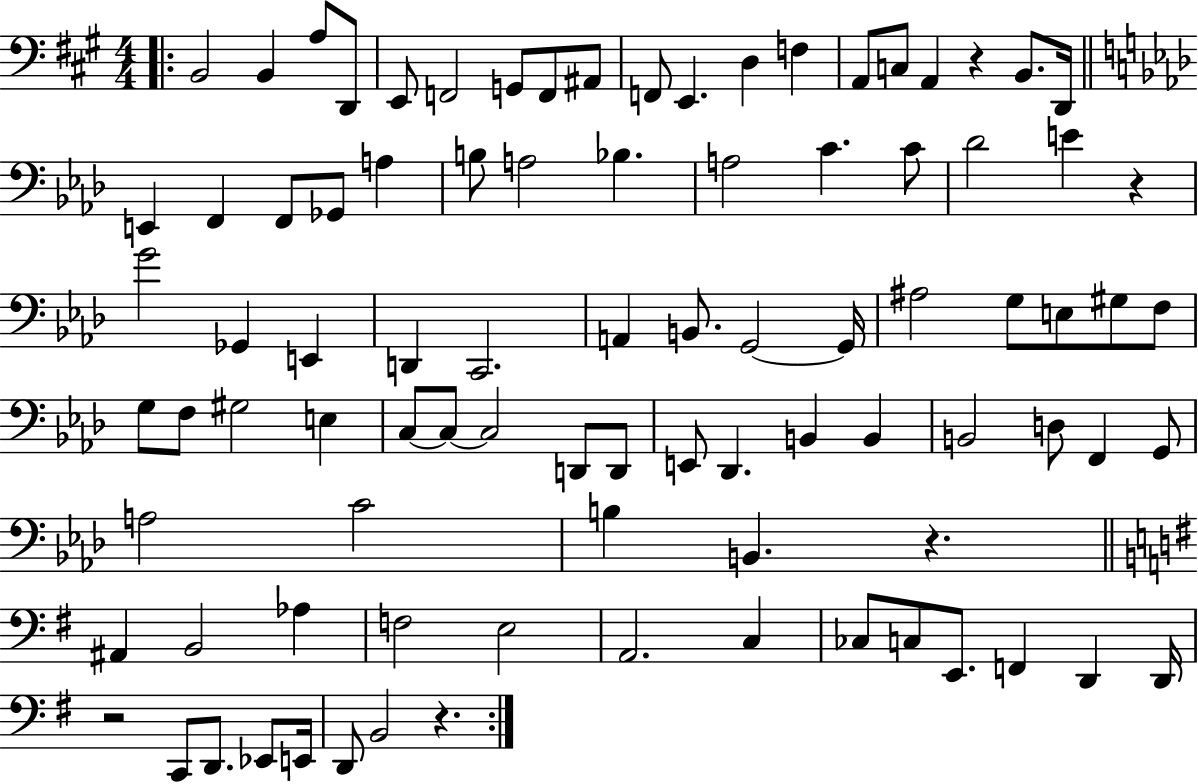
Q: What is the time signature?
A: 4/4